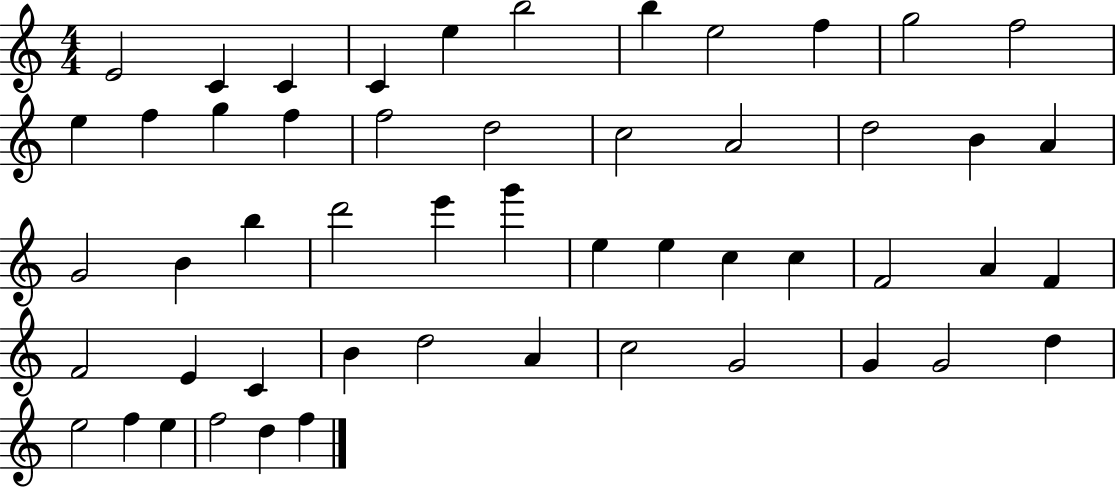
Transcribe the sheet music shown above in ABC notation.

X:1
T:
M:4/4
L:1/8
K:C
E4 C2 C2 | C2 e2 b4 | b2 e4 f2 | g4 f4 |
e2 f2 g2 f2 | f4 d4 | c4 A4 | d4 B2 A2 |
G4 B2 b2 | d'4 e'2 g'2 | e2 e2 c2 c2 | F4 A2 F2 |
F4 E2 C2 | B2 d4 A2 | c4 G4 | G2 G4 d2 |
e4 f2 e2 | f4 d2 f2 |]